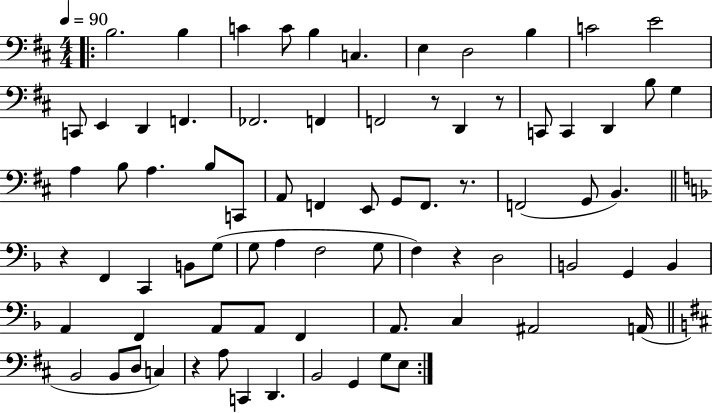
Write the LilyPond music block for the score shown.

{
  \clef bass
  \numericTimeSignature
  \time 4/4
  \key d \major
  \tempo 4 = 90
  \repeat volta 2 { \bar ".|:" b2. b4 | c'4 c'8 b4 c4. | e4 d2 b4 | c'2 e'2 | \break c,8 e,4 d,4 f,4. | fes,2. f,4 | f,2 r8 d,4 r8 | c,8 c,4 d,4 b8 g4 | \break a4 b8 a4. b8 c,8 | a,8 f,4 e,8 g,8 f,8. r8. | f,2( g,8 b,4.) | \bar "||" \break \key f \major r4 f,4 c,4 b,8 g8( | g8 a4 f2 g8 | f4) r4 d2 | b,2 g,4 b,4 | \break a,4 f,4 a,8 a,8 f,4 | a,8. c4 ais,2 a,16( | \bar "||" \break \key d \major b,2 b,8 d8 c4) | r4 a8 c,4 d,4. | b,2 g,4 g8 e8 | }
}